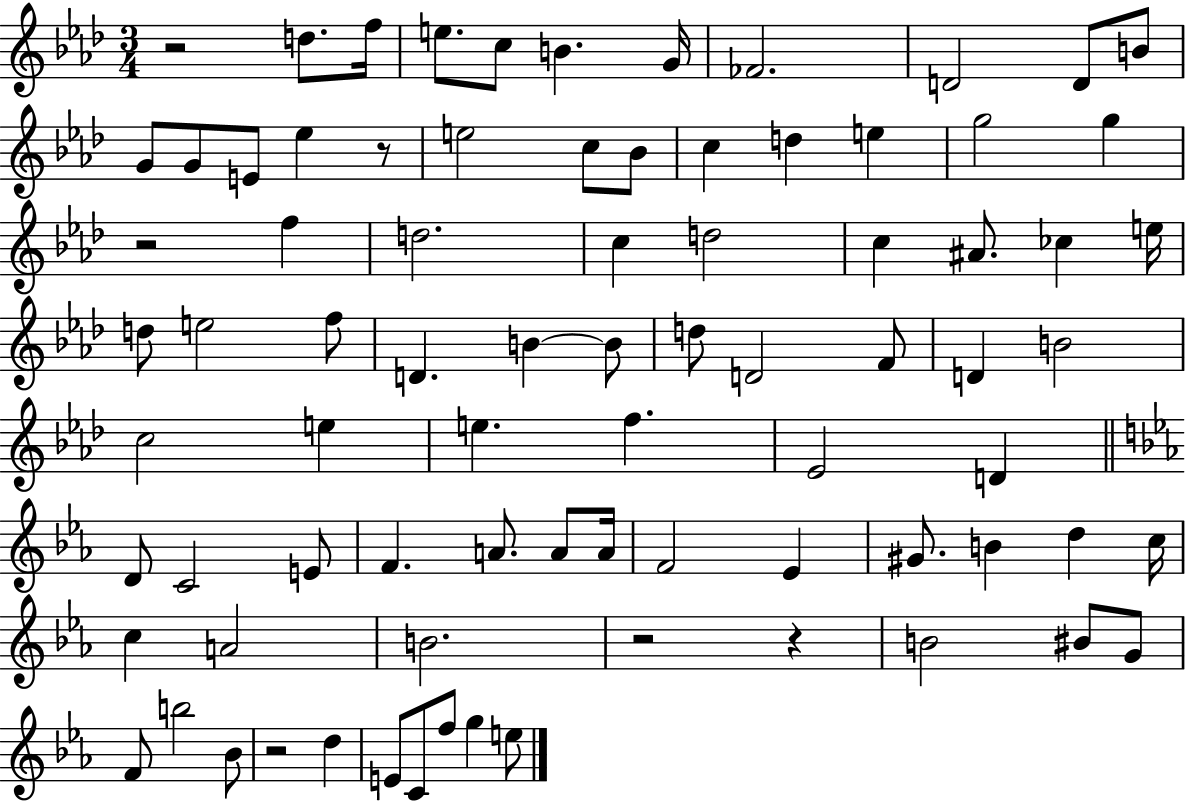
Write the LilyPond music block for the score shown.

{
  \clef treble
  \numericTimeSignature
  \time 3/4
  \key aes \major
  r2 d''8. f''16 | e''8. c''8 b'4. g'16 | fes'2. | d'2 d'8 b'8 | \break g'8 g'8 e'8 ees''4 r8 | e''2 c''8 bes'8 | c''4 d''4 e''4 | g''2 g''4 | \break r2 f''4 | d''2. | c''4 d''2 | c''4 ais'8. ces''4 e''16 | \break d''8 e''2 f''8 | d'4. b'4~ b'8 | d''8 d'2 f'8 | d'4 b'2 | \break c''2 e''4 | e''4. f''4. | ees'2 d'4 | \bar "||" \break \key ees \major d'8 c'2 e'8 | f'4. a'8. a'8 a'16 | f'2 ees'4 | gis'8. b'4 d''4 c''16 | \break c''4 a'2 | b'2. | r2 r4 | b'2 bis'8 g'8 | \break f'8 b''2 bes'8 | r2 d''4 | e'8 c'8 f''8 g''4 e''8 | \bar "|."
}